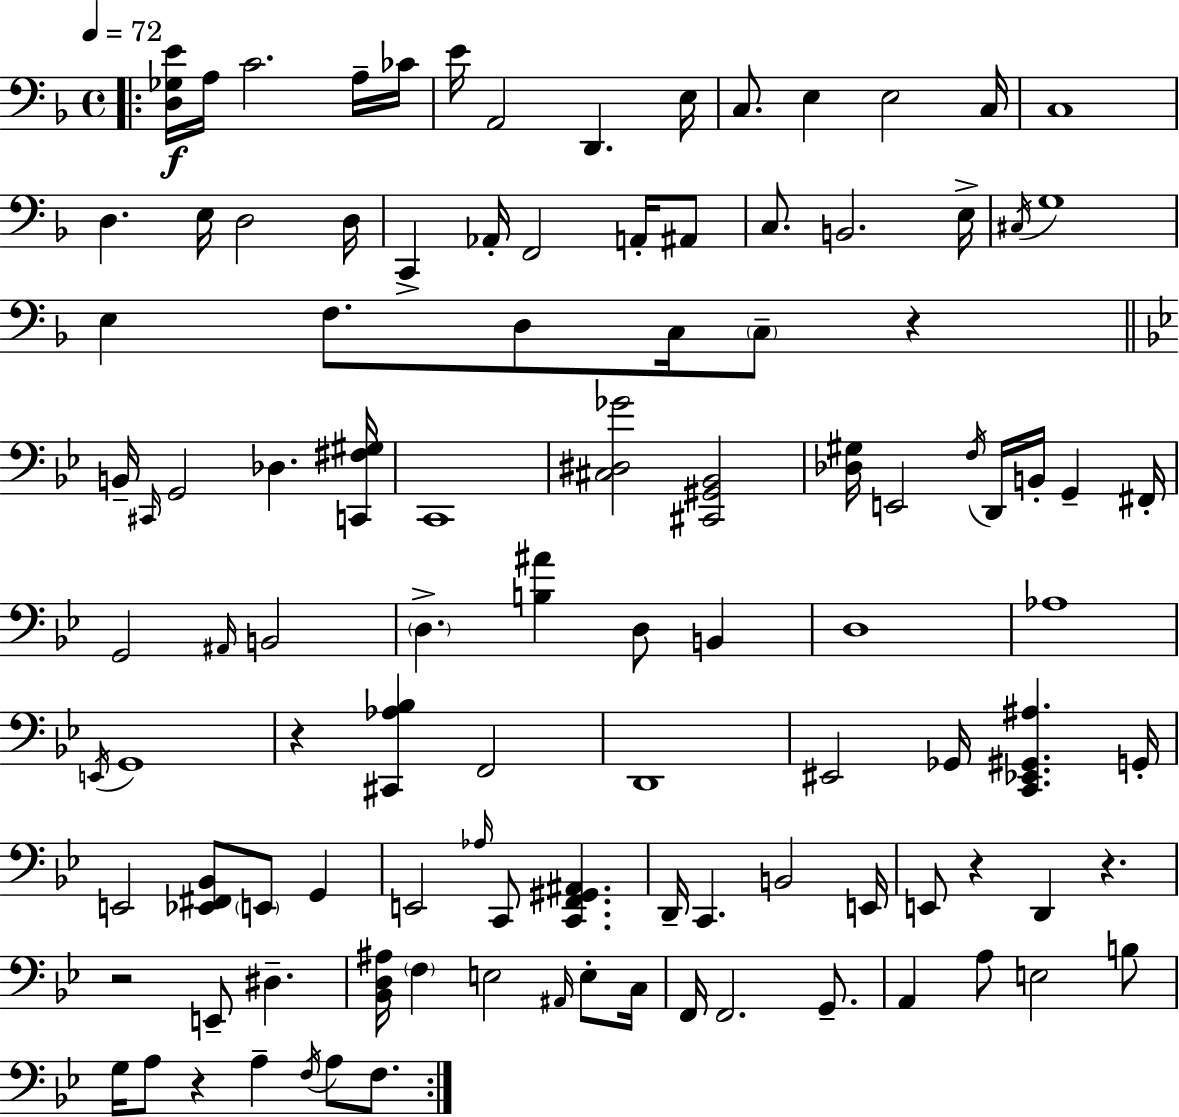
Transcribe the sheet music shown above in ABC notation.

X:1
T:
M:C
L:1/8
Q:1/4=72
K:F clef=bass
|: !f![D,_G,E]/2 A,/2 C6 !tenuto!A,/2 _C/2 | E/2 A,,4 D,,3 E,/2 | C,3/2 E,2 E,4 C,/2 | C,8 |
D,3 E,/2 D,4 D,/2 | !accent!C,,2 ._A,,/2 F,,4 .=A,,/2 ^A,, | C,3/2 =B,,6 !accent!E,/2 | {/^C,/2} G,8 |
E,2 F,3/2 D, C,/2 !tenuto!C, z2 ||
K:Bb clef=bass
!tenuto!=B,,/2 {^C,,/2} G,,4 _D,3 [=C,,^F,^G,]/2 | C,,8 | [^C,^D,_G]4 [^C,,^G,,B,,]4 | [_D,^G,]/2 =E,,4 {/F,/2} =D,,/2 .=B,,/2 !tenuto!=G,,2 .^F,,/2 |
G,,4 {^A,,/2} =B,,4 | !accent!D,3 [=B,^A]2 D, =B,,2 | D,8 | _A,8 |
{/=E,,/2} G,,8 | z2 [^C,,_A,B,]2 F,,4 | D,,8 | ^E,,4 _G,,/2 [C,,_E,,^G,,^A,]3 .=G,,/2 |
=E,,4 [_E,,^F,,B,,] =E,, G,,2 | =E,,4 {_A,/2} C,, [C,,F,,^G,,^A,,]3 | !tenuto!D,,/2 C,,3 =B,,4 =E,,/2 | =E,, z2 D,,2 z3 |
z4 !tenuto!=E,, !tenuto!^D,3 | [B,,D,^A,]/2 F,2 =E,4 {^A,,/2} .=E, C,/2 | F,,/2 F,,6 !tenuto!G,,3/2 | A,,2 A, =E,4 =B, |
G,/2 A, z2 !tenuto!A,2 {/F,/2} A, F,3/2 :|